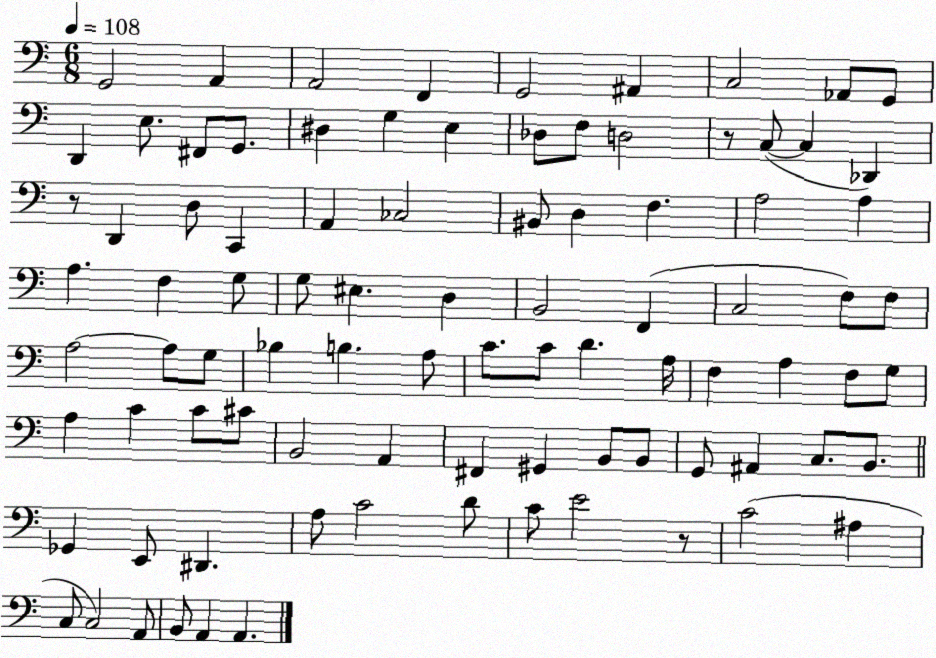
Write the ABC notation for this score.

X:1
T:
M:6/8
L:1/8
Q:1/4=108
K:C clef=bass
G,,4 A,,2 | A,,4 F,,2 | G,,4 ^A,,2 | C,4 _A,, G,, |
D,,2 E,3/2 ^F,, G,,3/2 | ^D,2 G,2 E,2 | _D, F, =D,4 | z (C,- C,2 _D,,2) |
z D,,2 D, C,,2 | A,,2 _C,4 | ^B,, D,2 F,3 | A,4 A,2 |
A,3 F,2 G, | G, ^E,3 D,2 | B,,4 (F,,2 | C,4 F,) F, |
A,4- A, G, | _B,2 =B,3 A, | C3/2 C D3 A,/2 | F,2 A,2 F, G, |
A,2 C2 C ^C | B,,4 A,,2 | ^F,,2 ^G,,2 B,, B,, | G,, ^A,,2 C,3/2 B,,3/2 ||
K:Am clef=bass
_G,,2 E,, ^D,,3 | A, C4 D | C E4 z | (C4 ^A,2 |
C, C,4) A,, | B,, A,,2 A,,3 |]